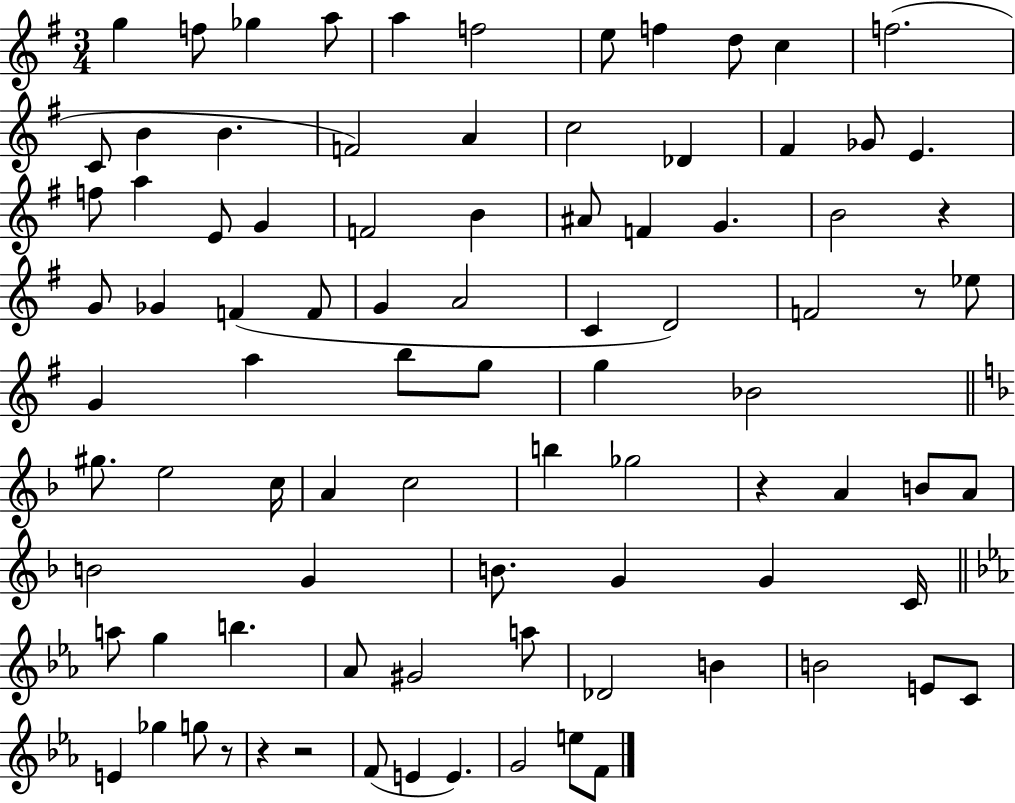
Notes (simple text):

G5/q F5/e Gb5/q A5/e A5/q F5/h E5/e F5/q D5/e C5/q F5/h. C4/e B4/q B4/q. F4/h A4/q C5/h Db4/q F#4/q Gb4/e E4/q. F5/e A5/q E4/e G4/q F4/h B4/q A#4/e F4/q G4/q. B4/h R/q G4/e Gb4/q F4/q F4/e G4/q A4/h C4/q D4/h F4/h R/e Eb5/e G4/q A5/q B5/e G5/e G5/q Bb4/h G#5/e. E5/h C5/s A4/q C5/h B5/q Gb5/h R/q A4/q B4/e A4/e B4/h G4/q B4/e. G4/q G4/q C4/s A5/e G5/q B5/q. Ab4/e G#4/h A5/e Db4/h B4/q B4/h E4/e C4/e E4/q Gb5/q G5/e R/e R/q R/h F4/e E4/q E4/q. G4/h E5/e F4/e